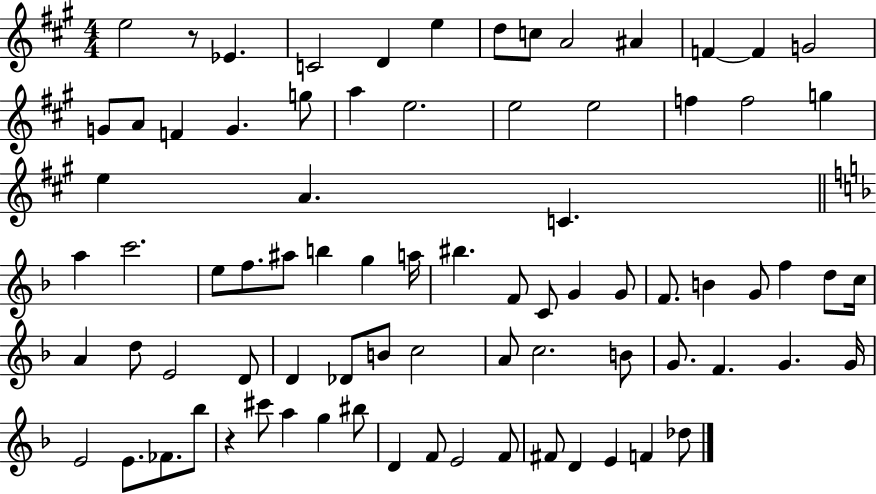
{
  \clef treble
  \numericTimeSignature
  \time 4/4
  \key a \major
  e''2 r8 ees'4. | c'2 d'4 e''4 | d''8 c''8 a'2 ais'4 | f'4~ f'4 g'2 | \break g'8 a'8 f'4 g'4. g''8 | a''4 e''2. | e''2 e''2 | f''4 f''2 g''4 | \break e''4 a'4. c'4. | \bar "||" \break \key f \major a''4 c'''2. | e''8 f''8. ais''8 b''4 g''4 a''16 | bis''4. f'8 c'8 g'4 g'8 | f'8. b'4 g'8 f''4 d''8 c''16 | \break a'4 d''8 e'2 d'8 | d'4 des'8 b'8 c''2 | a'8 c''2. b'8 | g'8. f'4. g'4. g'16 | \break e'2 e'8. fes'8. bes''8 | r4 cis'''8 a''4 g''4 bis''8 | d'4 f'8 e'2 f'8 | fis'8 d'4 e'4 f'4 des''8 | \break \bar "|."
}